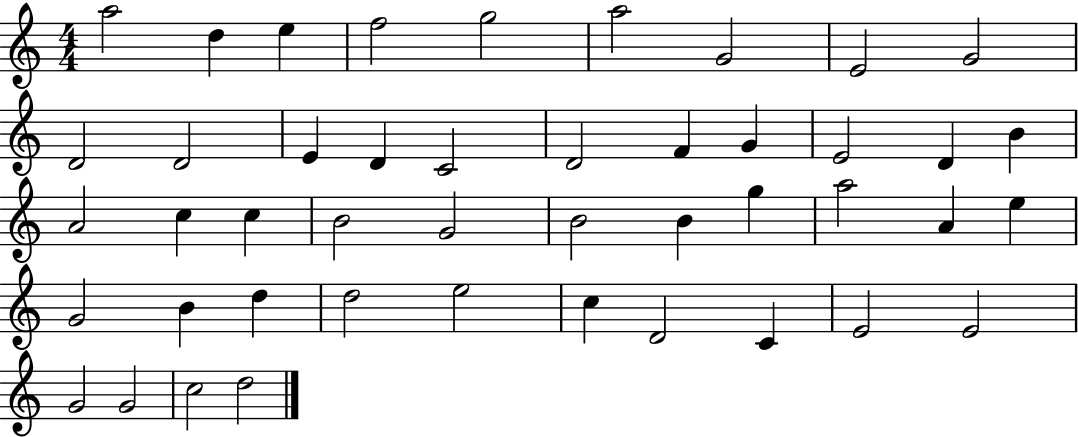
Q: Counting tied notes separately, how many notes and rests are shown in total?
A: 45